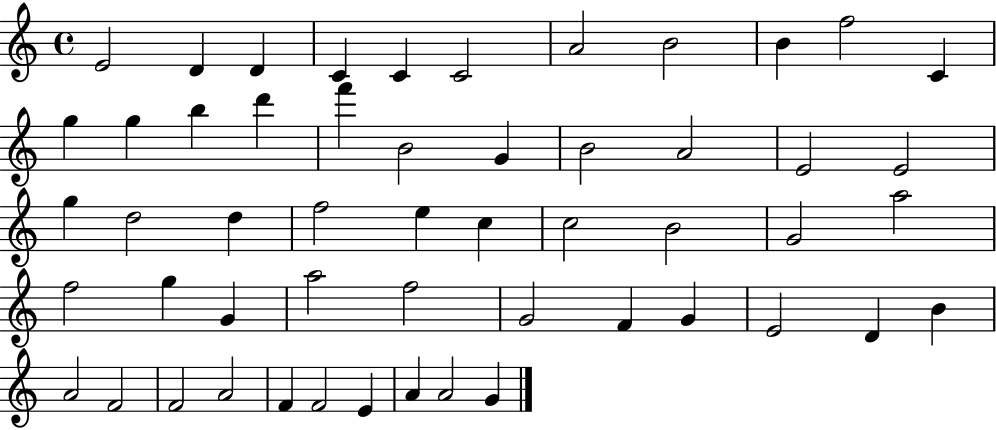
X:1
T:
M:C
L:1/8
K:C
E4 D2 D2 | C2 C2 C4 | A4 B4 | B2 f4 C2 |
g2 g2 b2 d'2 | f'2 B4 G2 | B4 A4 | E4 E4 |
g2 d4 d2 | f4 e2 c2 | c4 B4 | G4 a4 |
f4 g2 G2 | a4 f4 | G4 F2 G2 | E4 D2 B2 |
A4 F4 | F4 A4 | F2 F4 E2 | A2 A4 G2 |]